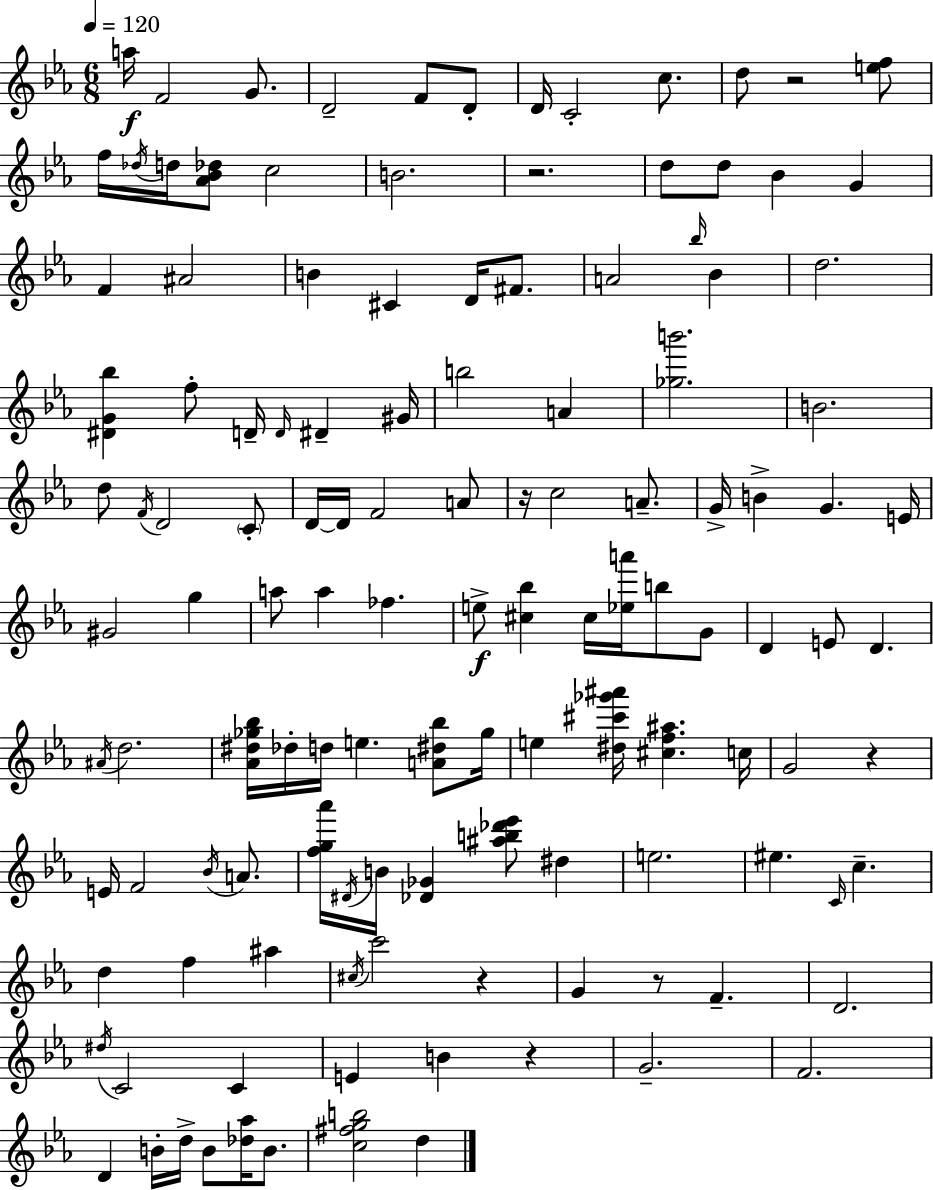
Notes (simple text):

A5/s F4/h G4/e. D4/h F4/e D4/e D4/s C4/h C5/e. D5/e R/h [E5,F5]/e F5/s {Db5/s} D5/s [Ab4,Bb4,Db5]/e C5/h B4/h. R/h. D5/e D5/e Bb4/q G4/q F4/q A#4/h B4/q C#4/q D4/s F#4/e. A4/h {Bb5/s} Bb4/q D5/h. [D#4,G4,Bb5]/q F5/e D4/s {D4/s} D#4/q G#4/s B5/h A4/q [Gb5,B6]/h. B4/h. D5/e {F4/s} D4/h C4/e D4/s D4/s F4/h A4/e R/s C5/h A4/e. G4/s B4/q G4/q. E4/s G#4/h G5/q A5/e A5/q Fb5/q. E5/e [C#5,Bb5]/q C#5/s [Eb5,A6]/s B5/e G4/e D4/q E4/e D4/q. {A#4/s} D5/h. [Ab4,D#5,Gb5,Bb5]/s Db5/s D5/s E5/q. [A4,D#5,Bb5]/e Gb5/s E5/q [D#5,C#6,Gb6,A#6]/s [C#5,F5,A#5]/q. C5/s G4/h R/q E4/s F4/h {Bb4/s} A4/e. [F5,G5,Ab6]/s {D#4/s} B4/s [Db4,Gb4]/q [A#5,B5,Db6,Eb6]/e D#5/q E5/h. E#5/q. {C4/s} C5/q. D5/q F5/q A#5/q {C#5/s} C6/h R/q G4/q R/e F4/q. D4/h. {D#5/s} C4/h C4/q E4/q B4/q R/q G4/h. F4/h. D4/q B4/s D5/s B4/e [Db5,Ab5]/s B4/e. [C5,F#5,G5,B5]/h D5/q